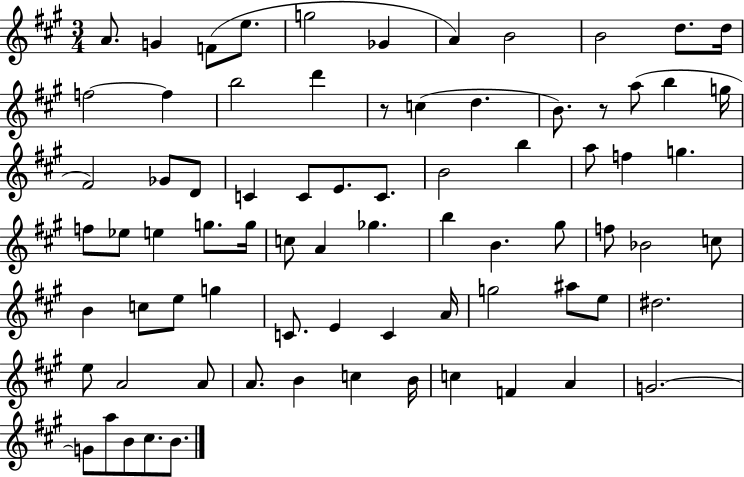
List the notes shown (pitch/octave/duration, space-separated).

A4/e. G4/q F4/e E5/e. G5/h Gb4/q A4/q B4/h B4/h D5/e. D5/s F5/h F5/q B5/h D6/q R/e C5/q D5/q. B4/e. R/e A5/e B5/q G5/s F#4/h Gb4/e D4/e C4/q C4/e E4/e. C4/e. B4/h B5/q A5/e F5/q G5/q. F5/e Eb5/e E5/q G5/e. G5/s C5/e A4/q Gb5/q. B5/q B4/q. G#5/e F5/e Bb4/h C5/e B4/q C5/e E5/e G5/q C4/e. E4/q C4/q A4/s G5/h A#5/e E5/e D#5/h. E5/e A4/h A4/e A4/e. B4/q C5/q B4/s C5/q F4/q A4/q G4/h. G4/e A5/e B4/e C#5/e. B4/e.